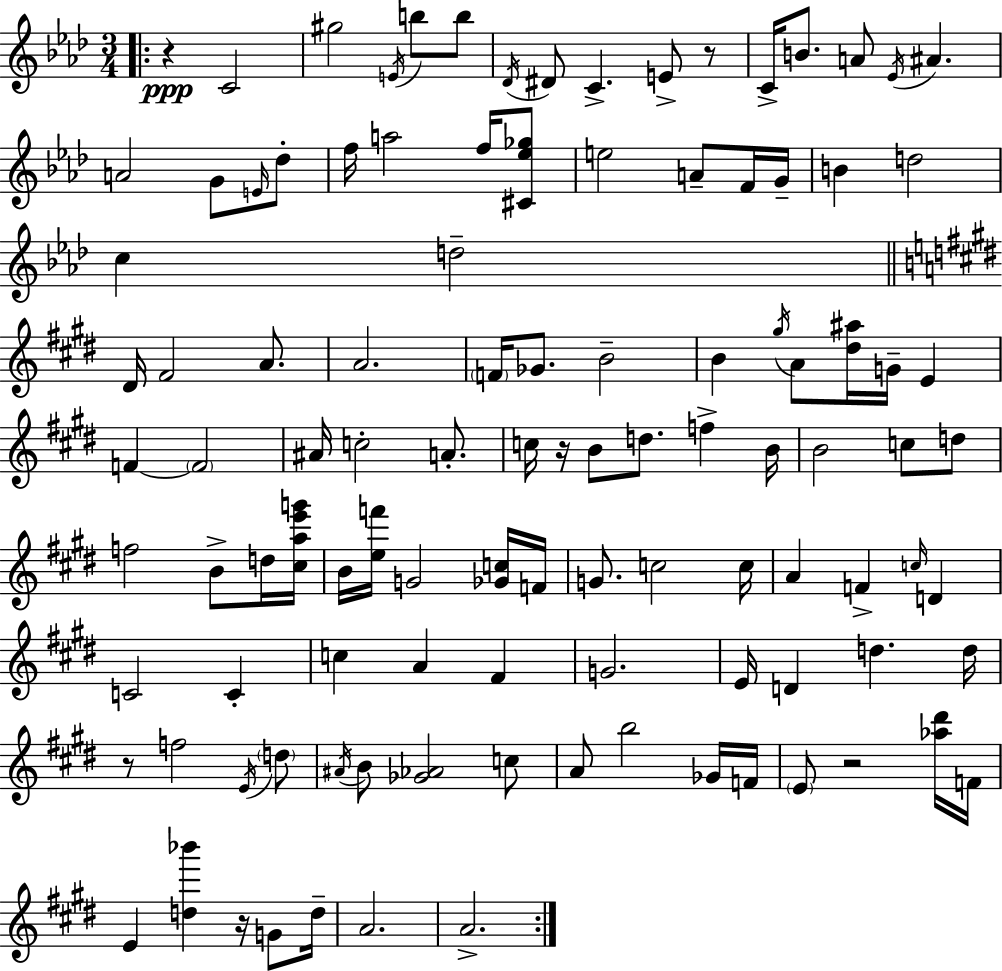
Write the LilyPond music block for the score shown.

{
  \clef treble
  \numericTimeSignature
  \time 3/4
  \key f \minor
  \repeat volta 2 { \bar ".|:" r4\ppp c'2 | gis''2 \acciaccatura { e'16 } b''8 b''8 | \acciaccatura { des'16 } dis'8 c'4.-> e'8-> r8 | c'16-> b'8. a'8 \acciaccatura { ees'16 } ais'4. | \break a'2 g'8 \grace { e'16 } des''8-. | f''16 a''2 f''16 <cis' ees'' ges''>8 | e''2 a'8-- f'16 g'16-- | b'4 d''2 | \break c''4 d''2-- | \bar "||" \break \key e \major dis'16 fis'2 a'8. | a'2. | \parenthesize f'16 ges'8. b'2-- | b'4 \acciaccatura { gis''16 } a'8 <dis'' ais''>16 g'16-- e'4 | \break f'4~ \parenthesize f'2 | ais'16 c''2-. a'8.-. | c''16 r16 b'8 d''8. f''4-> b'16 | b'2 c''8 d''8 | \break f''2 b'8-> d''16 <cis'' a'' e''' g'''>16 | b'16 <e'' f'''>16 g'2 <ges' c''>16 f'16 | g'8. c''2 c''16 | a'4 f'4-> \grace { c''16 } d'4 | \break c'2 c'4-. | c''4 a'4 fis'4 | g'2. | e'16 d'4 d''4. d''16 | \break r8 f''2 \acciaccatura { e'16 } \parenthesize d''8 | \acciaccatura { ais'16 } b'8 <ges' aes'>2 c''8 | a'8 b''2 ges'16 f'16 | \parenthesize e'8 r2 <aes'' dis'''>16 f'16 | \break e'4 <d'' bes'''>4 r16 g'8 d''16-- | a'2. | a'2.-> | }
}